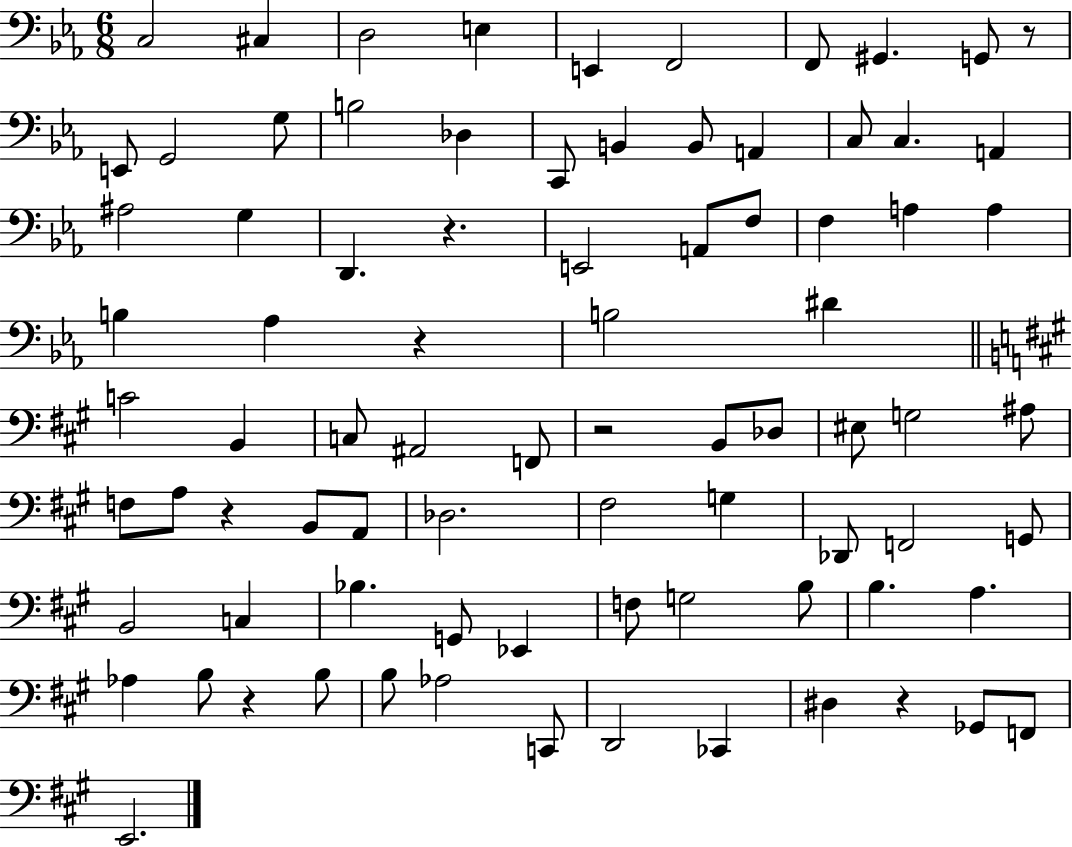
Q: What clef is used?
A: bass